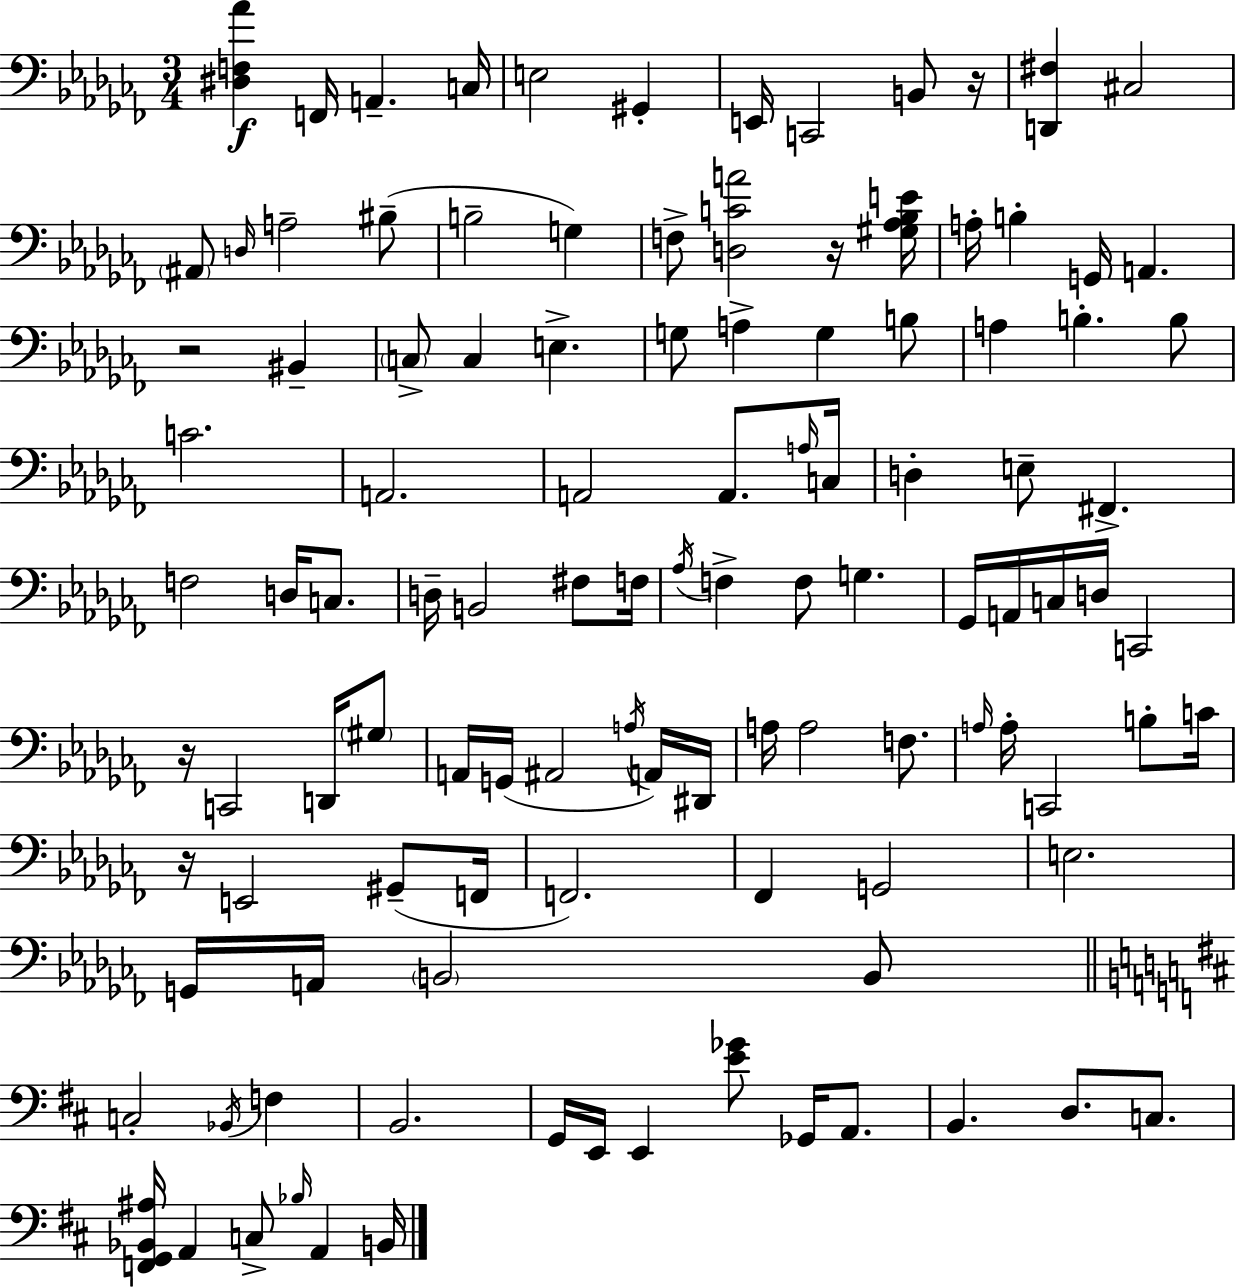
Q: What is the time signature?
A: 3/4